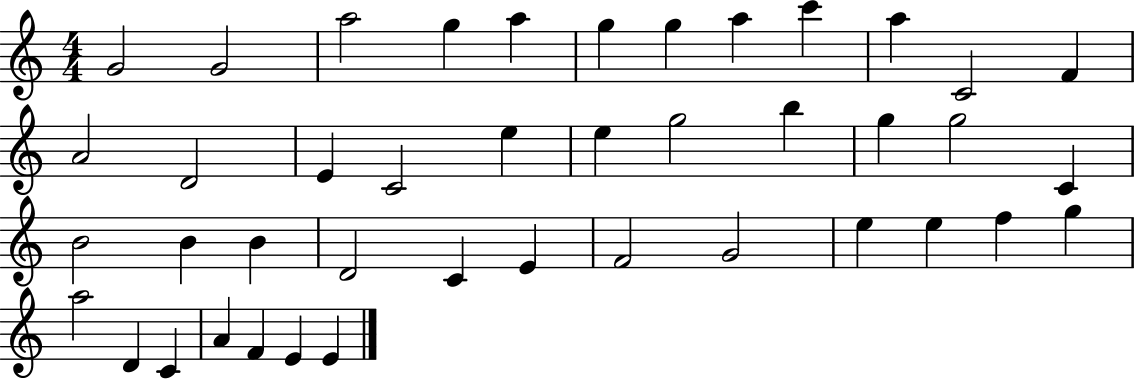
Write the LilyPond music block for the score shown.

{
  \clef treble
  \numericTimeSignature
  \time 4/4
  \key c \major
  g'2 g'2 | a''2 g''4 a''4 | g''4 g''4 a''4 c'''4 | a''4 c'2 f'4 | \break a'2 d'2 | e'4 c'2 e''4 | e''4 g''2 b''4 | g''4 g''2 c'4 | \break b'2 b'4 b'4 | d'2 c'4 e'4 | f'2 g'2 | e''4 e''4 f''4 g''4 | \break a''2 d'4 c'4 | a'4 f'4 e'4 e'4 | \bar "|."
}